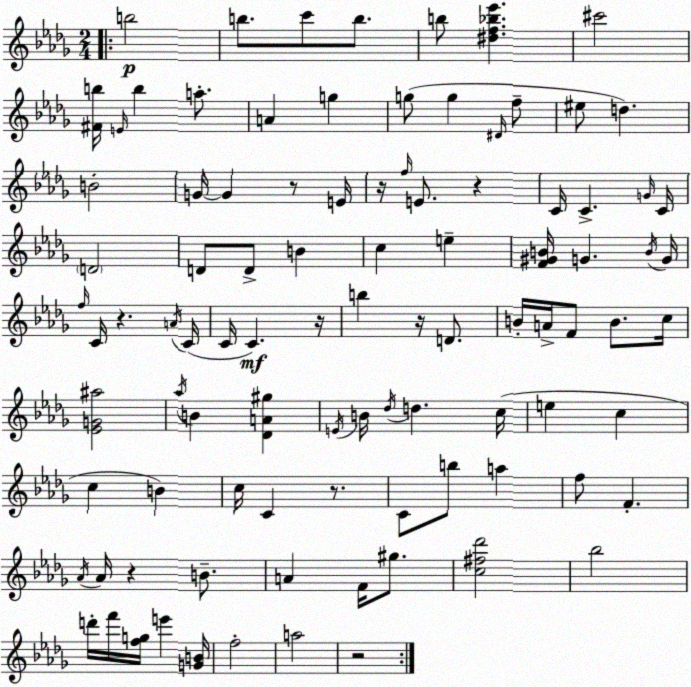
X:1
T:
M:2/4
L:1/8
K:Bbm
|: !p!=b4 | =b3/2 c' =b3/2 | =b [^df_be']3 | ^c'4 |
[^F=b]/2 {=E/2} =b2 .=a3/2 | =A2 =g2 | (=g =g2 {^D/2} !tenuto!f | ^e =d3) |
.=B4 | =G/2- =G2 z =E/2 | z/2 {f/2} =E3/2 z2 | C/2 !accent!C3 {=G/2} C/2 |
=D4 | =D !accent!=D =B2 | c2 !tenuto!=e2 | [F^G=B]/2 =G3 {/=B/2} =G/2 |
{f/2} C/2 z3 {/=A/2} (C/2 | C/2 !mf!C3) z/2 | =b2 z/2 =D3/2 | .=B/2 !accent!=A/2 F =B3/2 c/2 |
[E=G^a]4 | {/a/2} =B2 [D=A^g]2 | {/=E/2} =B/2 {/d/2} =d3 (c/2 | =e2 c2 |
c2 =B2) | c/2 C2 z3/2 | C =b =a2 | f .F3 |
{/A/2} A/2 z2 !tenuto!=B3/2 | =A2 F/2 ^g3/2 | [c^fd']4 | b4 |
.=d'/2 f'/2 [f=g]/2 =e'2 [=G=B]/2 | .f4 | =a4 | z4 :|